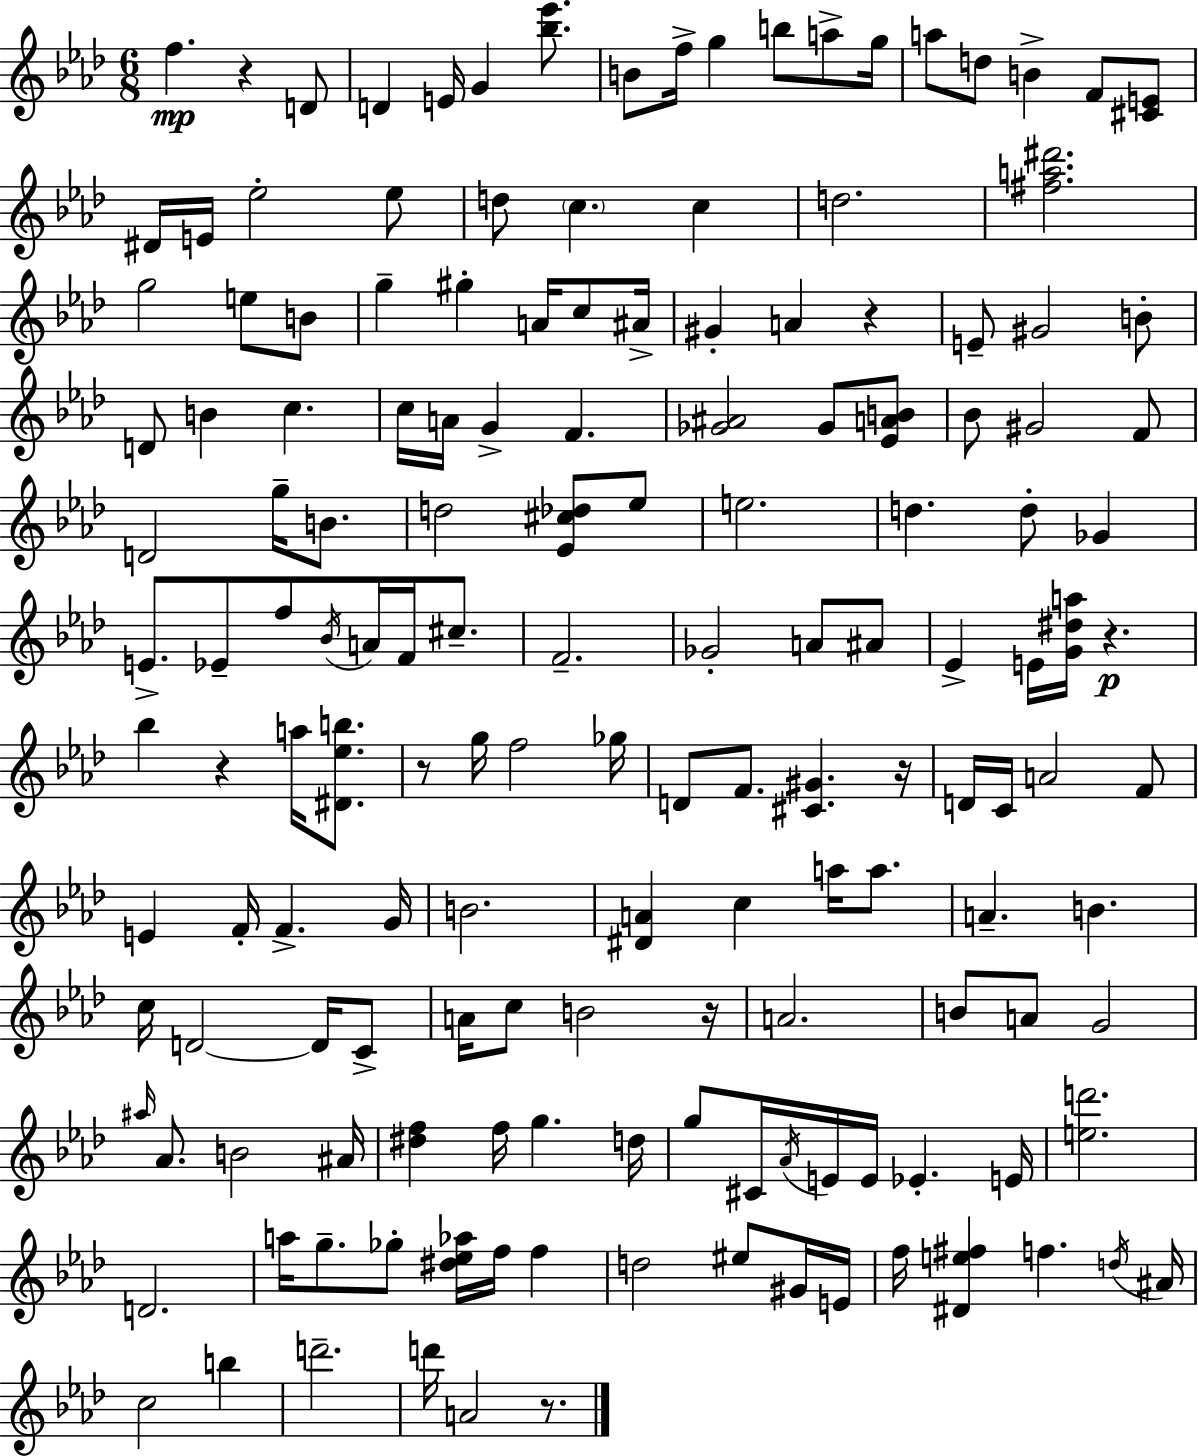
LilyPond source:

{
  \clef treble
  \numericTimeSignature
  \time 6/8
  \key aes \major
  f''4.\mp r4 d'8 | d'4 e'16 g'4 <bes'' ees'''>8. | b'8 f''16-> g''4 b''8 a''8-> g''16 | a''8 d''8 b'4-> f'8 <cis' e'>8 | \break dis'16 e'16 ees''2-. ees''8 | d''8 \parenthesize c''4. c''4 | d''2. | <fis'' a'' dis'''>2. | \break g''2 e''8 b'8 | g''4-- gis''4-. a'16 c''8 ais'16-> | gis'4-. a'4 r4 | e'8-- gis'2 b'8-. | \break d'8 b'4 c''4. | c''16 a'16 g'4-> f'4. | <ges' ais'>2 ges'8 <ees' a' b'>8 | bes'8 gis'2 f'8 | \break d'2 g''16-- b'8. | d''2 <ees' cis'' des''>8 ees''8 | e''2. | d''4. d''8-. ges'4 | \break e'8.-> ees'8-- f''8 \acciaccatura { bes'16 } a'16 f'16 cis''8.-- | f'2.-- | ges'2-. a'8 ais'8 | ees'4-> e'16 <g' dis'' a''>16 r4.\p | \break bes''4 r4 a''16 <dis' ees'' b''>8. | r8 g''16 f''2 ges''16 | d'8 f'8. <cis' gis'>4. r16 | d'16 c'16 a'2 f'8 | \break e'4 f'16-. f'4.-> g'16 | b'2. | <dis' a'>4 c''4 a''16 a''8. | a'4.-- b'4. | \break c''16 d'2~ d'16 c'8-> | a'16 c''8 b'2 r16 | a'2. | b'8 a'8 g'2 | \break \grace { ais''16 } aes'8. b'2 ais'16 | <dis'' f''>4 f''16 g''4. d''16 | g''8 cis'16 \acciaccatura { aes'16 } e'16 e'16 ees'4.-. e'16 | <e'' d'''>2. | \break d'2. | a''16 g''8.-- ges''8-. <dis'' ees'' aes''>16 f''16 f''4 | d''2 eis''8 gis'16 e'16 | f''16 <dis' e'' fis''>4 f''4. \acciaccatura { d''16 } ais'16 | \break c''2 b''4 | d'''2.-- | d'''16 a'2 r8. | \bar "|."
}